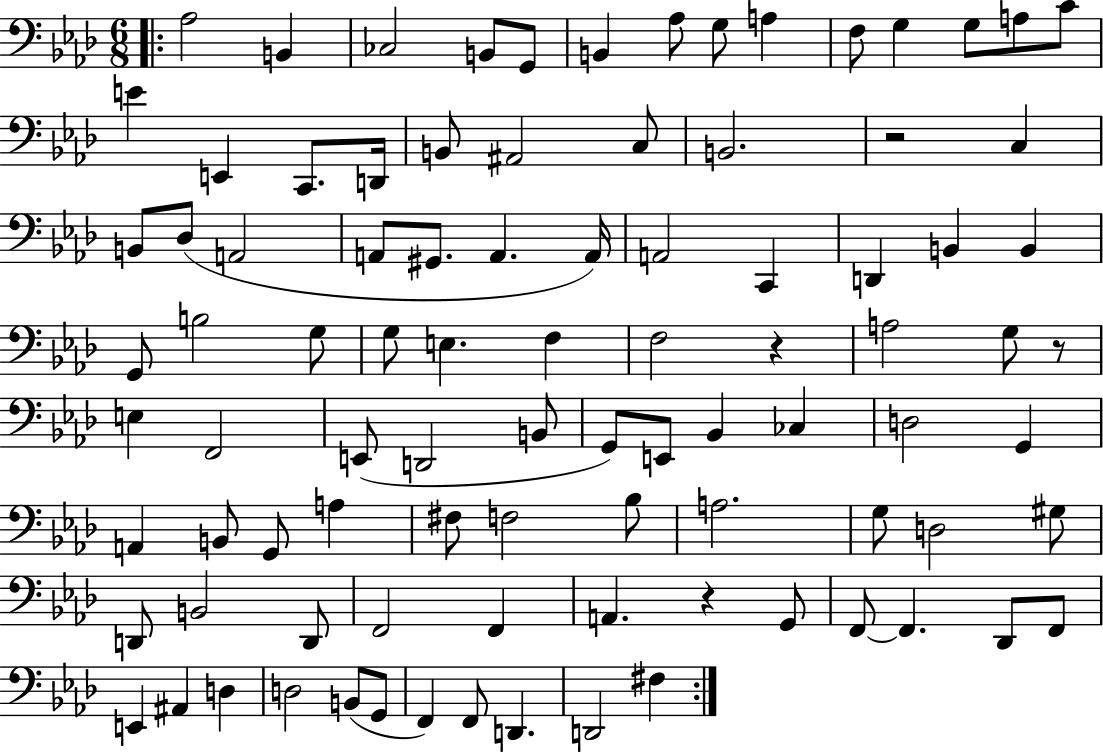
{
  \clef bass
  \numericTimeSignature
  \time 6/8
  \key aes \major
  \repeat volta 2 { \bar ".|:" aes2 b,4 | ces2 b,8 g,8 | b,4 aes8 g8 a4 | f8 g4 g8 a8 c'8 | \break e'4 e,4 c,8. d,16 | b,8 ais,2 c8 | b,2. | r2 c4 | \break b,8 des8( a,2 | a,8 gis,8. a,4. a,16) | a,2 c,4 | d,4 b,4 b,4 | \break g,8 b2 g8 | g8 e4. f4 | f2 r4 | a2 g8 r8 | \break e4 f,2 | e,8( d,2 b,8 | g,8) e,8 bes,4 ces4 | d2 g,4 | \break a,4 b,8 g,8 a4 | fis8 f2 bes8 | a2. | g8 d2 gis8 | \break d,8 b,2 d,8 | f,2 f,4 | a,4. r4 g,8 | f,8~ f,4. des,8 f,8 | \break e,4 ais,4 d4 | d2 b,8( g,8 | f,4) f,8 d,4. | d,2 fis4 | \break }
}